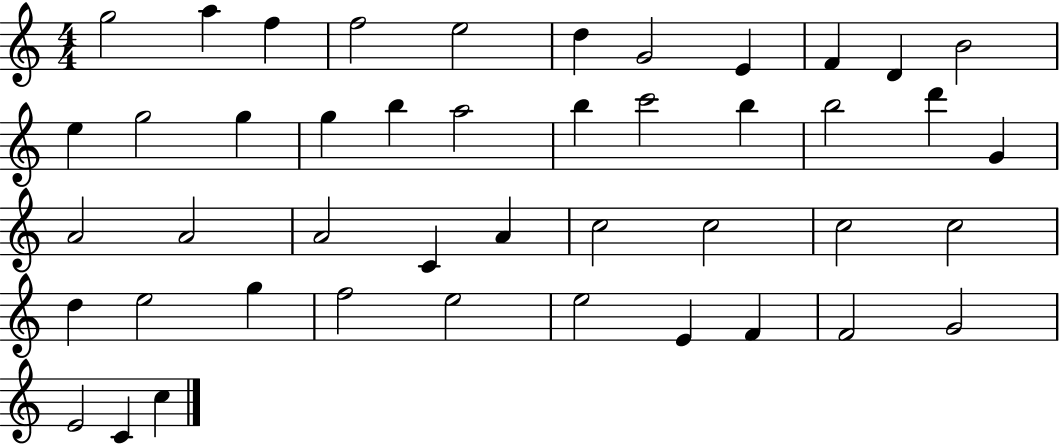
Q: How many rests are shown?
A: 0